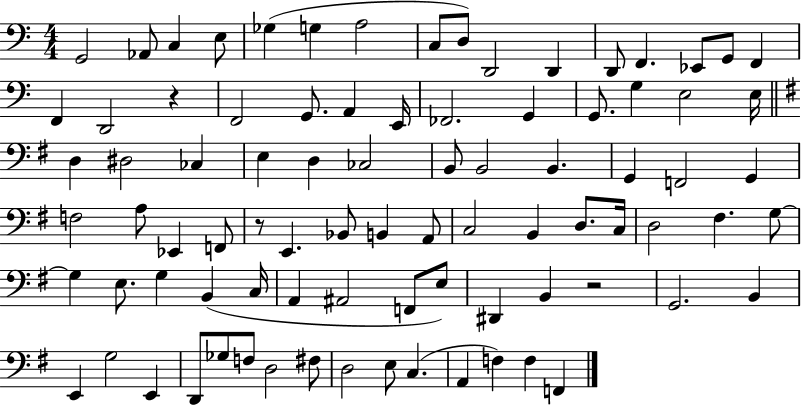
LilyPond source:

{
  \clef bass
  \numericTimeSignature
  \time 4/4
  \key c \major
  g,2 aes,8 c4 e8 | ges4( g4 a2 | c8 d8) d,2 d,4 | d,8 f,4. ees,8 g,8 f,4 | \break f,4 d,2 r4 | f,2 g,8. a,4 e,16 | fes,2. g,4 | g,8. g4 e2 e16 | \break \bar "||" \break \key g \major d4 dis2 ces4 | e4 d4 ces2 | b,8 b,2 b,4. | g,4 f,2 g,4 | \break f2 a8 ees,4 f,8 | r8 e,4. bes,8 b,4 a,8 | c2 b,4 d8. c16 | d2 fis4. g8~ | \break g4 e8. g4 b,4( c16 | a,4 ais,2 f,8 e8) | dis,4 b,4 r2 | g,2. b,4 | \break e,4 g2 e,4 | d,8 ges8 f8 d2 fis8 | d2 e8 c4.( | a,4 f4) f4 f,4 | \break \bar "|."
}